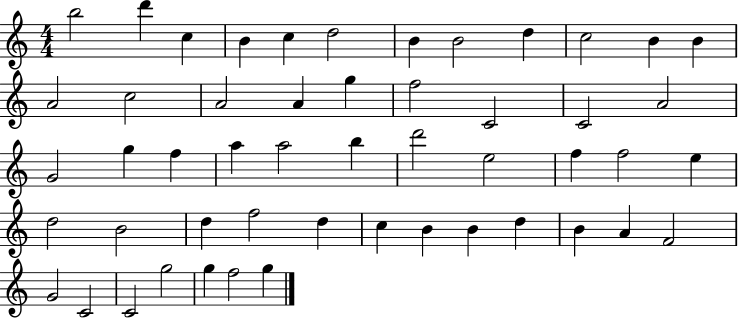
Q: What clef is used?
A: treble